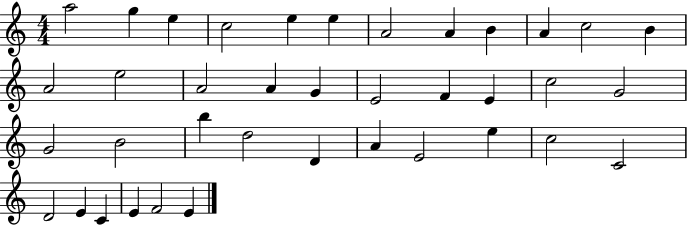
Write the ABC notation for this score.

X:1
T:
M:4/4
L:1/8
K:C
a4 g2 e2 | c4 e2 e2 | A4 A2 B2 | A2 c4 B2 |
A4 e4 | A4 A2 G2 | E4 F2 E2 | c4 G4 |
G4 B4 | b2 d4 D2 | A2 E4 e2 | c4 C4 |
D4 E2 C2 | E2 F4 E2 |]